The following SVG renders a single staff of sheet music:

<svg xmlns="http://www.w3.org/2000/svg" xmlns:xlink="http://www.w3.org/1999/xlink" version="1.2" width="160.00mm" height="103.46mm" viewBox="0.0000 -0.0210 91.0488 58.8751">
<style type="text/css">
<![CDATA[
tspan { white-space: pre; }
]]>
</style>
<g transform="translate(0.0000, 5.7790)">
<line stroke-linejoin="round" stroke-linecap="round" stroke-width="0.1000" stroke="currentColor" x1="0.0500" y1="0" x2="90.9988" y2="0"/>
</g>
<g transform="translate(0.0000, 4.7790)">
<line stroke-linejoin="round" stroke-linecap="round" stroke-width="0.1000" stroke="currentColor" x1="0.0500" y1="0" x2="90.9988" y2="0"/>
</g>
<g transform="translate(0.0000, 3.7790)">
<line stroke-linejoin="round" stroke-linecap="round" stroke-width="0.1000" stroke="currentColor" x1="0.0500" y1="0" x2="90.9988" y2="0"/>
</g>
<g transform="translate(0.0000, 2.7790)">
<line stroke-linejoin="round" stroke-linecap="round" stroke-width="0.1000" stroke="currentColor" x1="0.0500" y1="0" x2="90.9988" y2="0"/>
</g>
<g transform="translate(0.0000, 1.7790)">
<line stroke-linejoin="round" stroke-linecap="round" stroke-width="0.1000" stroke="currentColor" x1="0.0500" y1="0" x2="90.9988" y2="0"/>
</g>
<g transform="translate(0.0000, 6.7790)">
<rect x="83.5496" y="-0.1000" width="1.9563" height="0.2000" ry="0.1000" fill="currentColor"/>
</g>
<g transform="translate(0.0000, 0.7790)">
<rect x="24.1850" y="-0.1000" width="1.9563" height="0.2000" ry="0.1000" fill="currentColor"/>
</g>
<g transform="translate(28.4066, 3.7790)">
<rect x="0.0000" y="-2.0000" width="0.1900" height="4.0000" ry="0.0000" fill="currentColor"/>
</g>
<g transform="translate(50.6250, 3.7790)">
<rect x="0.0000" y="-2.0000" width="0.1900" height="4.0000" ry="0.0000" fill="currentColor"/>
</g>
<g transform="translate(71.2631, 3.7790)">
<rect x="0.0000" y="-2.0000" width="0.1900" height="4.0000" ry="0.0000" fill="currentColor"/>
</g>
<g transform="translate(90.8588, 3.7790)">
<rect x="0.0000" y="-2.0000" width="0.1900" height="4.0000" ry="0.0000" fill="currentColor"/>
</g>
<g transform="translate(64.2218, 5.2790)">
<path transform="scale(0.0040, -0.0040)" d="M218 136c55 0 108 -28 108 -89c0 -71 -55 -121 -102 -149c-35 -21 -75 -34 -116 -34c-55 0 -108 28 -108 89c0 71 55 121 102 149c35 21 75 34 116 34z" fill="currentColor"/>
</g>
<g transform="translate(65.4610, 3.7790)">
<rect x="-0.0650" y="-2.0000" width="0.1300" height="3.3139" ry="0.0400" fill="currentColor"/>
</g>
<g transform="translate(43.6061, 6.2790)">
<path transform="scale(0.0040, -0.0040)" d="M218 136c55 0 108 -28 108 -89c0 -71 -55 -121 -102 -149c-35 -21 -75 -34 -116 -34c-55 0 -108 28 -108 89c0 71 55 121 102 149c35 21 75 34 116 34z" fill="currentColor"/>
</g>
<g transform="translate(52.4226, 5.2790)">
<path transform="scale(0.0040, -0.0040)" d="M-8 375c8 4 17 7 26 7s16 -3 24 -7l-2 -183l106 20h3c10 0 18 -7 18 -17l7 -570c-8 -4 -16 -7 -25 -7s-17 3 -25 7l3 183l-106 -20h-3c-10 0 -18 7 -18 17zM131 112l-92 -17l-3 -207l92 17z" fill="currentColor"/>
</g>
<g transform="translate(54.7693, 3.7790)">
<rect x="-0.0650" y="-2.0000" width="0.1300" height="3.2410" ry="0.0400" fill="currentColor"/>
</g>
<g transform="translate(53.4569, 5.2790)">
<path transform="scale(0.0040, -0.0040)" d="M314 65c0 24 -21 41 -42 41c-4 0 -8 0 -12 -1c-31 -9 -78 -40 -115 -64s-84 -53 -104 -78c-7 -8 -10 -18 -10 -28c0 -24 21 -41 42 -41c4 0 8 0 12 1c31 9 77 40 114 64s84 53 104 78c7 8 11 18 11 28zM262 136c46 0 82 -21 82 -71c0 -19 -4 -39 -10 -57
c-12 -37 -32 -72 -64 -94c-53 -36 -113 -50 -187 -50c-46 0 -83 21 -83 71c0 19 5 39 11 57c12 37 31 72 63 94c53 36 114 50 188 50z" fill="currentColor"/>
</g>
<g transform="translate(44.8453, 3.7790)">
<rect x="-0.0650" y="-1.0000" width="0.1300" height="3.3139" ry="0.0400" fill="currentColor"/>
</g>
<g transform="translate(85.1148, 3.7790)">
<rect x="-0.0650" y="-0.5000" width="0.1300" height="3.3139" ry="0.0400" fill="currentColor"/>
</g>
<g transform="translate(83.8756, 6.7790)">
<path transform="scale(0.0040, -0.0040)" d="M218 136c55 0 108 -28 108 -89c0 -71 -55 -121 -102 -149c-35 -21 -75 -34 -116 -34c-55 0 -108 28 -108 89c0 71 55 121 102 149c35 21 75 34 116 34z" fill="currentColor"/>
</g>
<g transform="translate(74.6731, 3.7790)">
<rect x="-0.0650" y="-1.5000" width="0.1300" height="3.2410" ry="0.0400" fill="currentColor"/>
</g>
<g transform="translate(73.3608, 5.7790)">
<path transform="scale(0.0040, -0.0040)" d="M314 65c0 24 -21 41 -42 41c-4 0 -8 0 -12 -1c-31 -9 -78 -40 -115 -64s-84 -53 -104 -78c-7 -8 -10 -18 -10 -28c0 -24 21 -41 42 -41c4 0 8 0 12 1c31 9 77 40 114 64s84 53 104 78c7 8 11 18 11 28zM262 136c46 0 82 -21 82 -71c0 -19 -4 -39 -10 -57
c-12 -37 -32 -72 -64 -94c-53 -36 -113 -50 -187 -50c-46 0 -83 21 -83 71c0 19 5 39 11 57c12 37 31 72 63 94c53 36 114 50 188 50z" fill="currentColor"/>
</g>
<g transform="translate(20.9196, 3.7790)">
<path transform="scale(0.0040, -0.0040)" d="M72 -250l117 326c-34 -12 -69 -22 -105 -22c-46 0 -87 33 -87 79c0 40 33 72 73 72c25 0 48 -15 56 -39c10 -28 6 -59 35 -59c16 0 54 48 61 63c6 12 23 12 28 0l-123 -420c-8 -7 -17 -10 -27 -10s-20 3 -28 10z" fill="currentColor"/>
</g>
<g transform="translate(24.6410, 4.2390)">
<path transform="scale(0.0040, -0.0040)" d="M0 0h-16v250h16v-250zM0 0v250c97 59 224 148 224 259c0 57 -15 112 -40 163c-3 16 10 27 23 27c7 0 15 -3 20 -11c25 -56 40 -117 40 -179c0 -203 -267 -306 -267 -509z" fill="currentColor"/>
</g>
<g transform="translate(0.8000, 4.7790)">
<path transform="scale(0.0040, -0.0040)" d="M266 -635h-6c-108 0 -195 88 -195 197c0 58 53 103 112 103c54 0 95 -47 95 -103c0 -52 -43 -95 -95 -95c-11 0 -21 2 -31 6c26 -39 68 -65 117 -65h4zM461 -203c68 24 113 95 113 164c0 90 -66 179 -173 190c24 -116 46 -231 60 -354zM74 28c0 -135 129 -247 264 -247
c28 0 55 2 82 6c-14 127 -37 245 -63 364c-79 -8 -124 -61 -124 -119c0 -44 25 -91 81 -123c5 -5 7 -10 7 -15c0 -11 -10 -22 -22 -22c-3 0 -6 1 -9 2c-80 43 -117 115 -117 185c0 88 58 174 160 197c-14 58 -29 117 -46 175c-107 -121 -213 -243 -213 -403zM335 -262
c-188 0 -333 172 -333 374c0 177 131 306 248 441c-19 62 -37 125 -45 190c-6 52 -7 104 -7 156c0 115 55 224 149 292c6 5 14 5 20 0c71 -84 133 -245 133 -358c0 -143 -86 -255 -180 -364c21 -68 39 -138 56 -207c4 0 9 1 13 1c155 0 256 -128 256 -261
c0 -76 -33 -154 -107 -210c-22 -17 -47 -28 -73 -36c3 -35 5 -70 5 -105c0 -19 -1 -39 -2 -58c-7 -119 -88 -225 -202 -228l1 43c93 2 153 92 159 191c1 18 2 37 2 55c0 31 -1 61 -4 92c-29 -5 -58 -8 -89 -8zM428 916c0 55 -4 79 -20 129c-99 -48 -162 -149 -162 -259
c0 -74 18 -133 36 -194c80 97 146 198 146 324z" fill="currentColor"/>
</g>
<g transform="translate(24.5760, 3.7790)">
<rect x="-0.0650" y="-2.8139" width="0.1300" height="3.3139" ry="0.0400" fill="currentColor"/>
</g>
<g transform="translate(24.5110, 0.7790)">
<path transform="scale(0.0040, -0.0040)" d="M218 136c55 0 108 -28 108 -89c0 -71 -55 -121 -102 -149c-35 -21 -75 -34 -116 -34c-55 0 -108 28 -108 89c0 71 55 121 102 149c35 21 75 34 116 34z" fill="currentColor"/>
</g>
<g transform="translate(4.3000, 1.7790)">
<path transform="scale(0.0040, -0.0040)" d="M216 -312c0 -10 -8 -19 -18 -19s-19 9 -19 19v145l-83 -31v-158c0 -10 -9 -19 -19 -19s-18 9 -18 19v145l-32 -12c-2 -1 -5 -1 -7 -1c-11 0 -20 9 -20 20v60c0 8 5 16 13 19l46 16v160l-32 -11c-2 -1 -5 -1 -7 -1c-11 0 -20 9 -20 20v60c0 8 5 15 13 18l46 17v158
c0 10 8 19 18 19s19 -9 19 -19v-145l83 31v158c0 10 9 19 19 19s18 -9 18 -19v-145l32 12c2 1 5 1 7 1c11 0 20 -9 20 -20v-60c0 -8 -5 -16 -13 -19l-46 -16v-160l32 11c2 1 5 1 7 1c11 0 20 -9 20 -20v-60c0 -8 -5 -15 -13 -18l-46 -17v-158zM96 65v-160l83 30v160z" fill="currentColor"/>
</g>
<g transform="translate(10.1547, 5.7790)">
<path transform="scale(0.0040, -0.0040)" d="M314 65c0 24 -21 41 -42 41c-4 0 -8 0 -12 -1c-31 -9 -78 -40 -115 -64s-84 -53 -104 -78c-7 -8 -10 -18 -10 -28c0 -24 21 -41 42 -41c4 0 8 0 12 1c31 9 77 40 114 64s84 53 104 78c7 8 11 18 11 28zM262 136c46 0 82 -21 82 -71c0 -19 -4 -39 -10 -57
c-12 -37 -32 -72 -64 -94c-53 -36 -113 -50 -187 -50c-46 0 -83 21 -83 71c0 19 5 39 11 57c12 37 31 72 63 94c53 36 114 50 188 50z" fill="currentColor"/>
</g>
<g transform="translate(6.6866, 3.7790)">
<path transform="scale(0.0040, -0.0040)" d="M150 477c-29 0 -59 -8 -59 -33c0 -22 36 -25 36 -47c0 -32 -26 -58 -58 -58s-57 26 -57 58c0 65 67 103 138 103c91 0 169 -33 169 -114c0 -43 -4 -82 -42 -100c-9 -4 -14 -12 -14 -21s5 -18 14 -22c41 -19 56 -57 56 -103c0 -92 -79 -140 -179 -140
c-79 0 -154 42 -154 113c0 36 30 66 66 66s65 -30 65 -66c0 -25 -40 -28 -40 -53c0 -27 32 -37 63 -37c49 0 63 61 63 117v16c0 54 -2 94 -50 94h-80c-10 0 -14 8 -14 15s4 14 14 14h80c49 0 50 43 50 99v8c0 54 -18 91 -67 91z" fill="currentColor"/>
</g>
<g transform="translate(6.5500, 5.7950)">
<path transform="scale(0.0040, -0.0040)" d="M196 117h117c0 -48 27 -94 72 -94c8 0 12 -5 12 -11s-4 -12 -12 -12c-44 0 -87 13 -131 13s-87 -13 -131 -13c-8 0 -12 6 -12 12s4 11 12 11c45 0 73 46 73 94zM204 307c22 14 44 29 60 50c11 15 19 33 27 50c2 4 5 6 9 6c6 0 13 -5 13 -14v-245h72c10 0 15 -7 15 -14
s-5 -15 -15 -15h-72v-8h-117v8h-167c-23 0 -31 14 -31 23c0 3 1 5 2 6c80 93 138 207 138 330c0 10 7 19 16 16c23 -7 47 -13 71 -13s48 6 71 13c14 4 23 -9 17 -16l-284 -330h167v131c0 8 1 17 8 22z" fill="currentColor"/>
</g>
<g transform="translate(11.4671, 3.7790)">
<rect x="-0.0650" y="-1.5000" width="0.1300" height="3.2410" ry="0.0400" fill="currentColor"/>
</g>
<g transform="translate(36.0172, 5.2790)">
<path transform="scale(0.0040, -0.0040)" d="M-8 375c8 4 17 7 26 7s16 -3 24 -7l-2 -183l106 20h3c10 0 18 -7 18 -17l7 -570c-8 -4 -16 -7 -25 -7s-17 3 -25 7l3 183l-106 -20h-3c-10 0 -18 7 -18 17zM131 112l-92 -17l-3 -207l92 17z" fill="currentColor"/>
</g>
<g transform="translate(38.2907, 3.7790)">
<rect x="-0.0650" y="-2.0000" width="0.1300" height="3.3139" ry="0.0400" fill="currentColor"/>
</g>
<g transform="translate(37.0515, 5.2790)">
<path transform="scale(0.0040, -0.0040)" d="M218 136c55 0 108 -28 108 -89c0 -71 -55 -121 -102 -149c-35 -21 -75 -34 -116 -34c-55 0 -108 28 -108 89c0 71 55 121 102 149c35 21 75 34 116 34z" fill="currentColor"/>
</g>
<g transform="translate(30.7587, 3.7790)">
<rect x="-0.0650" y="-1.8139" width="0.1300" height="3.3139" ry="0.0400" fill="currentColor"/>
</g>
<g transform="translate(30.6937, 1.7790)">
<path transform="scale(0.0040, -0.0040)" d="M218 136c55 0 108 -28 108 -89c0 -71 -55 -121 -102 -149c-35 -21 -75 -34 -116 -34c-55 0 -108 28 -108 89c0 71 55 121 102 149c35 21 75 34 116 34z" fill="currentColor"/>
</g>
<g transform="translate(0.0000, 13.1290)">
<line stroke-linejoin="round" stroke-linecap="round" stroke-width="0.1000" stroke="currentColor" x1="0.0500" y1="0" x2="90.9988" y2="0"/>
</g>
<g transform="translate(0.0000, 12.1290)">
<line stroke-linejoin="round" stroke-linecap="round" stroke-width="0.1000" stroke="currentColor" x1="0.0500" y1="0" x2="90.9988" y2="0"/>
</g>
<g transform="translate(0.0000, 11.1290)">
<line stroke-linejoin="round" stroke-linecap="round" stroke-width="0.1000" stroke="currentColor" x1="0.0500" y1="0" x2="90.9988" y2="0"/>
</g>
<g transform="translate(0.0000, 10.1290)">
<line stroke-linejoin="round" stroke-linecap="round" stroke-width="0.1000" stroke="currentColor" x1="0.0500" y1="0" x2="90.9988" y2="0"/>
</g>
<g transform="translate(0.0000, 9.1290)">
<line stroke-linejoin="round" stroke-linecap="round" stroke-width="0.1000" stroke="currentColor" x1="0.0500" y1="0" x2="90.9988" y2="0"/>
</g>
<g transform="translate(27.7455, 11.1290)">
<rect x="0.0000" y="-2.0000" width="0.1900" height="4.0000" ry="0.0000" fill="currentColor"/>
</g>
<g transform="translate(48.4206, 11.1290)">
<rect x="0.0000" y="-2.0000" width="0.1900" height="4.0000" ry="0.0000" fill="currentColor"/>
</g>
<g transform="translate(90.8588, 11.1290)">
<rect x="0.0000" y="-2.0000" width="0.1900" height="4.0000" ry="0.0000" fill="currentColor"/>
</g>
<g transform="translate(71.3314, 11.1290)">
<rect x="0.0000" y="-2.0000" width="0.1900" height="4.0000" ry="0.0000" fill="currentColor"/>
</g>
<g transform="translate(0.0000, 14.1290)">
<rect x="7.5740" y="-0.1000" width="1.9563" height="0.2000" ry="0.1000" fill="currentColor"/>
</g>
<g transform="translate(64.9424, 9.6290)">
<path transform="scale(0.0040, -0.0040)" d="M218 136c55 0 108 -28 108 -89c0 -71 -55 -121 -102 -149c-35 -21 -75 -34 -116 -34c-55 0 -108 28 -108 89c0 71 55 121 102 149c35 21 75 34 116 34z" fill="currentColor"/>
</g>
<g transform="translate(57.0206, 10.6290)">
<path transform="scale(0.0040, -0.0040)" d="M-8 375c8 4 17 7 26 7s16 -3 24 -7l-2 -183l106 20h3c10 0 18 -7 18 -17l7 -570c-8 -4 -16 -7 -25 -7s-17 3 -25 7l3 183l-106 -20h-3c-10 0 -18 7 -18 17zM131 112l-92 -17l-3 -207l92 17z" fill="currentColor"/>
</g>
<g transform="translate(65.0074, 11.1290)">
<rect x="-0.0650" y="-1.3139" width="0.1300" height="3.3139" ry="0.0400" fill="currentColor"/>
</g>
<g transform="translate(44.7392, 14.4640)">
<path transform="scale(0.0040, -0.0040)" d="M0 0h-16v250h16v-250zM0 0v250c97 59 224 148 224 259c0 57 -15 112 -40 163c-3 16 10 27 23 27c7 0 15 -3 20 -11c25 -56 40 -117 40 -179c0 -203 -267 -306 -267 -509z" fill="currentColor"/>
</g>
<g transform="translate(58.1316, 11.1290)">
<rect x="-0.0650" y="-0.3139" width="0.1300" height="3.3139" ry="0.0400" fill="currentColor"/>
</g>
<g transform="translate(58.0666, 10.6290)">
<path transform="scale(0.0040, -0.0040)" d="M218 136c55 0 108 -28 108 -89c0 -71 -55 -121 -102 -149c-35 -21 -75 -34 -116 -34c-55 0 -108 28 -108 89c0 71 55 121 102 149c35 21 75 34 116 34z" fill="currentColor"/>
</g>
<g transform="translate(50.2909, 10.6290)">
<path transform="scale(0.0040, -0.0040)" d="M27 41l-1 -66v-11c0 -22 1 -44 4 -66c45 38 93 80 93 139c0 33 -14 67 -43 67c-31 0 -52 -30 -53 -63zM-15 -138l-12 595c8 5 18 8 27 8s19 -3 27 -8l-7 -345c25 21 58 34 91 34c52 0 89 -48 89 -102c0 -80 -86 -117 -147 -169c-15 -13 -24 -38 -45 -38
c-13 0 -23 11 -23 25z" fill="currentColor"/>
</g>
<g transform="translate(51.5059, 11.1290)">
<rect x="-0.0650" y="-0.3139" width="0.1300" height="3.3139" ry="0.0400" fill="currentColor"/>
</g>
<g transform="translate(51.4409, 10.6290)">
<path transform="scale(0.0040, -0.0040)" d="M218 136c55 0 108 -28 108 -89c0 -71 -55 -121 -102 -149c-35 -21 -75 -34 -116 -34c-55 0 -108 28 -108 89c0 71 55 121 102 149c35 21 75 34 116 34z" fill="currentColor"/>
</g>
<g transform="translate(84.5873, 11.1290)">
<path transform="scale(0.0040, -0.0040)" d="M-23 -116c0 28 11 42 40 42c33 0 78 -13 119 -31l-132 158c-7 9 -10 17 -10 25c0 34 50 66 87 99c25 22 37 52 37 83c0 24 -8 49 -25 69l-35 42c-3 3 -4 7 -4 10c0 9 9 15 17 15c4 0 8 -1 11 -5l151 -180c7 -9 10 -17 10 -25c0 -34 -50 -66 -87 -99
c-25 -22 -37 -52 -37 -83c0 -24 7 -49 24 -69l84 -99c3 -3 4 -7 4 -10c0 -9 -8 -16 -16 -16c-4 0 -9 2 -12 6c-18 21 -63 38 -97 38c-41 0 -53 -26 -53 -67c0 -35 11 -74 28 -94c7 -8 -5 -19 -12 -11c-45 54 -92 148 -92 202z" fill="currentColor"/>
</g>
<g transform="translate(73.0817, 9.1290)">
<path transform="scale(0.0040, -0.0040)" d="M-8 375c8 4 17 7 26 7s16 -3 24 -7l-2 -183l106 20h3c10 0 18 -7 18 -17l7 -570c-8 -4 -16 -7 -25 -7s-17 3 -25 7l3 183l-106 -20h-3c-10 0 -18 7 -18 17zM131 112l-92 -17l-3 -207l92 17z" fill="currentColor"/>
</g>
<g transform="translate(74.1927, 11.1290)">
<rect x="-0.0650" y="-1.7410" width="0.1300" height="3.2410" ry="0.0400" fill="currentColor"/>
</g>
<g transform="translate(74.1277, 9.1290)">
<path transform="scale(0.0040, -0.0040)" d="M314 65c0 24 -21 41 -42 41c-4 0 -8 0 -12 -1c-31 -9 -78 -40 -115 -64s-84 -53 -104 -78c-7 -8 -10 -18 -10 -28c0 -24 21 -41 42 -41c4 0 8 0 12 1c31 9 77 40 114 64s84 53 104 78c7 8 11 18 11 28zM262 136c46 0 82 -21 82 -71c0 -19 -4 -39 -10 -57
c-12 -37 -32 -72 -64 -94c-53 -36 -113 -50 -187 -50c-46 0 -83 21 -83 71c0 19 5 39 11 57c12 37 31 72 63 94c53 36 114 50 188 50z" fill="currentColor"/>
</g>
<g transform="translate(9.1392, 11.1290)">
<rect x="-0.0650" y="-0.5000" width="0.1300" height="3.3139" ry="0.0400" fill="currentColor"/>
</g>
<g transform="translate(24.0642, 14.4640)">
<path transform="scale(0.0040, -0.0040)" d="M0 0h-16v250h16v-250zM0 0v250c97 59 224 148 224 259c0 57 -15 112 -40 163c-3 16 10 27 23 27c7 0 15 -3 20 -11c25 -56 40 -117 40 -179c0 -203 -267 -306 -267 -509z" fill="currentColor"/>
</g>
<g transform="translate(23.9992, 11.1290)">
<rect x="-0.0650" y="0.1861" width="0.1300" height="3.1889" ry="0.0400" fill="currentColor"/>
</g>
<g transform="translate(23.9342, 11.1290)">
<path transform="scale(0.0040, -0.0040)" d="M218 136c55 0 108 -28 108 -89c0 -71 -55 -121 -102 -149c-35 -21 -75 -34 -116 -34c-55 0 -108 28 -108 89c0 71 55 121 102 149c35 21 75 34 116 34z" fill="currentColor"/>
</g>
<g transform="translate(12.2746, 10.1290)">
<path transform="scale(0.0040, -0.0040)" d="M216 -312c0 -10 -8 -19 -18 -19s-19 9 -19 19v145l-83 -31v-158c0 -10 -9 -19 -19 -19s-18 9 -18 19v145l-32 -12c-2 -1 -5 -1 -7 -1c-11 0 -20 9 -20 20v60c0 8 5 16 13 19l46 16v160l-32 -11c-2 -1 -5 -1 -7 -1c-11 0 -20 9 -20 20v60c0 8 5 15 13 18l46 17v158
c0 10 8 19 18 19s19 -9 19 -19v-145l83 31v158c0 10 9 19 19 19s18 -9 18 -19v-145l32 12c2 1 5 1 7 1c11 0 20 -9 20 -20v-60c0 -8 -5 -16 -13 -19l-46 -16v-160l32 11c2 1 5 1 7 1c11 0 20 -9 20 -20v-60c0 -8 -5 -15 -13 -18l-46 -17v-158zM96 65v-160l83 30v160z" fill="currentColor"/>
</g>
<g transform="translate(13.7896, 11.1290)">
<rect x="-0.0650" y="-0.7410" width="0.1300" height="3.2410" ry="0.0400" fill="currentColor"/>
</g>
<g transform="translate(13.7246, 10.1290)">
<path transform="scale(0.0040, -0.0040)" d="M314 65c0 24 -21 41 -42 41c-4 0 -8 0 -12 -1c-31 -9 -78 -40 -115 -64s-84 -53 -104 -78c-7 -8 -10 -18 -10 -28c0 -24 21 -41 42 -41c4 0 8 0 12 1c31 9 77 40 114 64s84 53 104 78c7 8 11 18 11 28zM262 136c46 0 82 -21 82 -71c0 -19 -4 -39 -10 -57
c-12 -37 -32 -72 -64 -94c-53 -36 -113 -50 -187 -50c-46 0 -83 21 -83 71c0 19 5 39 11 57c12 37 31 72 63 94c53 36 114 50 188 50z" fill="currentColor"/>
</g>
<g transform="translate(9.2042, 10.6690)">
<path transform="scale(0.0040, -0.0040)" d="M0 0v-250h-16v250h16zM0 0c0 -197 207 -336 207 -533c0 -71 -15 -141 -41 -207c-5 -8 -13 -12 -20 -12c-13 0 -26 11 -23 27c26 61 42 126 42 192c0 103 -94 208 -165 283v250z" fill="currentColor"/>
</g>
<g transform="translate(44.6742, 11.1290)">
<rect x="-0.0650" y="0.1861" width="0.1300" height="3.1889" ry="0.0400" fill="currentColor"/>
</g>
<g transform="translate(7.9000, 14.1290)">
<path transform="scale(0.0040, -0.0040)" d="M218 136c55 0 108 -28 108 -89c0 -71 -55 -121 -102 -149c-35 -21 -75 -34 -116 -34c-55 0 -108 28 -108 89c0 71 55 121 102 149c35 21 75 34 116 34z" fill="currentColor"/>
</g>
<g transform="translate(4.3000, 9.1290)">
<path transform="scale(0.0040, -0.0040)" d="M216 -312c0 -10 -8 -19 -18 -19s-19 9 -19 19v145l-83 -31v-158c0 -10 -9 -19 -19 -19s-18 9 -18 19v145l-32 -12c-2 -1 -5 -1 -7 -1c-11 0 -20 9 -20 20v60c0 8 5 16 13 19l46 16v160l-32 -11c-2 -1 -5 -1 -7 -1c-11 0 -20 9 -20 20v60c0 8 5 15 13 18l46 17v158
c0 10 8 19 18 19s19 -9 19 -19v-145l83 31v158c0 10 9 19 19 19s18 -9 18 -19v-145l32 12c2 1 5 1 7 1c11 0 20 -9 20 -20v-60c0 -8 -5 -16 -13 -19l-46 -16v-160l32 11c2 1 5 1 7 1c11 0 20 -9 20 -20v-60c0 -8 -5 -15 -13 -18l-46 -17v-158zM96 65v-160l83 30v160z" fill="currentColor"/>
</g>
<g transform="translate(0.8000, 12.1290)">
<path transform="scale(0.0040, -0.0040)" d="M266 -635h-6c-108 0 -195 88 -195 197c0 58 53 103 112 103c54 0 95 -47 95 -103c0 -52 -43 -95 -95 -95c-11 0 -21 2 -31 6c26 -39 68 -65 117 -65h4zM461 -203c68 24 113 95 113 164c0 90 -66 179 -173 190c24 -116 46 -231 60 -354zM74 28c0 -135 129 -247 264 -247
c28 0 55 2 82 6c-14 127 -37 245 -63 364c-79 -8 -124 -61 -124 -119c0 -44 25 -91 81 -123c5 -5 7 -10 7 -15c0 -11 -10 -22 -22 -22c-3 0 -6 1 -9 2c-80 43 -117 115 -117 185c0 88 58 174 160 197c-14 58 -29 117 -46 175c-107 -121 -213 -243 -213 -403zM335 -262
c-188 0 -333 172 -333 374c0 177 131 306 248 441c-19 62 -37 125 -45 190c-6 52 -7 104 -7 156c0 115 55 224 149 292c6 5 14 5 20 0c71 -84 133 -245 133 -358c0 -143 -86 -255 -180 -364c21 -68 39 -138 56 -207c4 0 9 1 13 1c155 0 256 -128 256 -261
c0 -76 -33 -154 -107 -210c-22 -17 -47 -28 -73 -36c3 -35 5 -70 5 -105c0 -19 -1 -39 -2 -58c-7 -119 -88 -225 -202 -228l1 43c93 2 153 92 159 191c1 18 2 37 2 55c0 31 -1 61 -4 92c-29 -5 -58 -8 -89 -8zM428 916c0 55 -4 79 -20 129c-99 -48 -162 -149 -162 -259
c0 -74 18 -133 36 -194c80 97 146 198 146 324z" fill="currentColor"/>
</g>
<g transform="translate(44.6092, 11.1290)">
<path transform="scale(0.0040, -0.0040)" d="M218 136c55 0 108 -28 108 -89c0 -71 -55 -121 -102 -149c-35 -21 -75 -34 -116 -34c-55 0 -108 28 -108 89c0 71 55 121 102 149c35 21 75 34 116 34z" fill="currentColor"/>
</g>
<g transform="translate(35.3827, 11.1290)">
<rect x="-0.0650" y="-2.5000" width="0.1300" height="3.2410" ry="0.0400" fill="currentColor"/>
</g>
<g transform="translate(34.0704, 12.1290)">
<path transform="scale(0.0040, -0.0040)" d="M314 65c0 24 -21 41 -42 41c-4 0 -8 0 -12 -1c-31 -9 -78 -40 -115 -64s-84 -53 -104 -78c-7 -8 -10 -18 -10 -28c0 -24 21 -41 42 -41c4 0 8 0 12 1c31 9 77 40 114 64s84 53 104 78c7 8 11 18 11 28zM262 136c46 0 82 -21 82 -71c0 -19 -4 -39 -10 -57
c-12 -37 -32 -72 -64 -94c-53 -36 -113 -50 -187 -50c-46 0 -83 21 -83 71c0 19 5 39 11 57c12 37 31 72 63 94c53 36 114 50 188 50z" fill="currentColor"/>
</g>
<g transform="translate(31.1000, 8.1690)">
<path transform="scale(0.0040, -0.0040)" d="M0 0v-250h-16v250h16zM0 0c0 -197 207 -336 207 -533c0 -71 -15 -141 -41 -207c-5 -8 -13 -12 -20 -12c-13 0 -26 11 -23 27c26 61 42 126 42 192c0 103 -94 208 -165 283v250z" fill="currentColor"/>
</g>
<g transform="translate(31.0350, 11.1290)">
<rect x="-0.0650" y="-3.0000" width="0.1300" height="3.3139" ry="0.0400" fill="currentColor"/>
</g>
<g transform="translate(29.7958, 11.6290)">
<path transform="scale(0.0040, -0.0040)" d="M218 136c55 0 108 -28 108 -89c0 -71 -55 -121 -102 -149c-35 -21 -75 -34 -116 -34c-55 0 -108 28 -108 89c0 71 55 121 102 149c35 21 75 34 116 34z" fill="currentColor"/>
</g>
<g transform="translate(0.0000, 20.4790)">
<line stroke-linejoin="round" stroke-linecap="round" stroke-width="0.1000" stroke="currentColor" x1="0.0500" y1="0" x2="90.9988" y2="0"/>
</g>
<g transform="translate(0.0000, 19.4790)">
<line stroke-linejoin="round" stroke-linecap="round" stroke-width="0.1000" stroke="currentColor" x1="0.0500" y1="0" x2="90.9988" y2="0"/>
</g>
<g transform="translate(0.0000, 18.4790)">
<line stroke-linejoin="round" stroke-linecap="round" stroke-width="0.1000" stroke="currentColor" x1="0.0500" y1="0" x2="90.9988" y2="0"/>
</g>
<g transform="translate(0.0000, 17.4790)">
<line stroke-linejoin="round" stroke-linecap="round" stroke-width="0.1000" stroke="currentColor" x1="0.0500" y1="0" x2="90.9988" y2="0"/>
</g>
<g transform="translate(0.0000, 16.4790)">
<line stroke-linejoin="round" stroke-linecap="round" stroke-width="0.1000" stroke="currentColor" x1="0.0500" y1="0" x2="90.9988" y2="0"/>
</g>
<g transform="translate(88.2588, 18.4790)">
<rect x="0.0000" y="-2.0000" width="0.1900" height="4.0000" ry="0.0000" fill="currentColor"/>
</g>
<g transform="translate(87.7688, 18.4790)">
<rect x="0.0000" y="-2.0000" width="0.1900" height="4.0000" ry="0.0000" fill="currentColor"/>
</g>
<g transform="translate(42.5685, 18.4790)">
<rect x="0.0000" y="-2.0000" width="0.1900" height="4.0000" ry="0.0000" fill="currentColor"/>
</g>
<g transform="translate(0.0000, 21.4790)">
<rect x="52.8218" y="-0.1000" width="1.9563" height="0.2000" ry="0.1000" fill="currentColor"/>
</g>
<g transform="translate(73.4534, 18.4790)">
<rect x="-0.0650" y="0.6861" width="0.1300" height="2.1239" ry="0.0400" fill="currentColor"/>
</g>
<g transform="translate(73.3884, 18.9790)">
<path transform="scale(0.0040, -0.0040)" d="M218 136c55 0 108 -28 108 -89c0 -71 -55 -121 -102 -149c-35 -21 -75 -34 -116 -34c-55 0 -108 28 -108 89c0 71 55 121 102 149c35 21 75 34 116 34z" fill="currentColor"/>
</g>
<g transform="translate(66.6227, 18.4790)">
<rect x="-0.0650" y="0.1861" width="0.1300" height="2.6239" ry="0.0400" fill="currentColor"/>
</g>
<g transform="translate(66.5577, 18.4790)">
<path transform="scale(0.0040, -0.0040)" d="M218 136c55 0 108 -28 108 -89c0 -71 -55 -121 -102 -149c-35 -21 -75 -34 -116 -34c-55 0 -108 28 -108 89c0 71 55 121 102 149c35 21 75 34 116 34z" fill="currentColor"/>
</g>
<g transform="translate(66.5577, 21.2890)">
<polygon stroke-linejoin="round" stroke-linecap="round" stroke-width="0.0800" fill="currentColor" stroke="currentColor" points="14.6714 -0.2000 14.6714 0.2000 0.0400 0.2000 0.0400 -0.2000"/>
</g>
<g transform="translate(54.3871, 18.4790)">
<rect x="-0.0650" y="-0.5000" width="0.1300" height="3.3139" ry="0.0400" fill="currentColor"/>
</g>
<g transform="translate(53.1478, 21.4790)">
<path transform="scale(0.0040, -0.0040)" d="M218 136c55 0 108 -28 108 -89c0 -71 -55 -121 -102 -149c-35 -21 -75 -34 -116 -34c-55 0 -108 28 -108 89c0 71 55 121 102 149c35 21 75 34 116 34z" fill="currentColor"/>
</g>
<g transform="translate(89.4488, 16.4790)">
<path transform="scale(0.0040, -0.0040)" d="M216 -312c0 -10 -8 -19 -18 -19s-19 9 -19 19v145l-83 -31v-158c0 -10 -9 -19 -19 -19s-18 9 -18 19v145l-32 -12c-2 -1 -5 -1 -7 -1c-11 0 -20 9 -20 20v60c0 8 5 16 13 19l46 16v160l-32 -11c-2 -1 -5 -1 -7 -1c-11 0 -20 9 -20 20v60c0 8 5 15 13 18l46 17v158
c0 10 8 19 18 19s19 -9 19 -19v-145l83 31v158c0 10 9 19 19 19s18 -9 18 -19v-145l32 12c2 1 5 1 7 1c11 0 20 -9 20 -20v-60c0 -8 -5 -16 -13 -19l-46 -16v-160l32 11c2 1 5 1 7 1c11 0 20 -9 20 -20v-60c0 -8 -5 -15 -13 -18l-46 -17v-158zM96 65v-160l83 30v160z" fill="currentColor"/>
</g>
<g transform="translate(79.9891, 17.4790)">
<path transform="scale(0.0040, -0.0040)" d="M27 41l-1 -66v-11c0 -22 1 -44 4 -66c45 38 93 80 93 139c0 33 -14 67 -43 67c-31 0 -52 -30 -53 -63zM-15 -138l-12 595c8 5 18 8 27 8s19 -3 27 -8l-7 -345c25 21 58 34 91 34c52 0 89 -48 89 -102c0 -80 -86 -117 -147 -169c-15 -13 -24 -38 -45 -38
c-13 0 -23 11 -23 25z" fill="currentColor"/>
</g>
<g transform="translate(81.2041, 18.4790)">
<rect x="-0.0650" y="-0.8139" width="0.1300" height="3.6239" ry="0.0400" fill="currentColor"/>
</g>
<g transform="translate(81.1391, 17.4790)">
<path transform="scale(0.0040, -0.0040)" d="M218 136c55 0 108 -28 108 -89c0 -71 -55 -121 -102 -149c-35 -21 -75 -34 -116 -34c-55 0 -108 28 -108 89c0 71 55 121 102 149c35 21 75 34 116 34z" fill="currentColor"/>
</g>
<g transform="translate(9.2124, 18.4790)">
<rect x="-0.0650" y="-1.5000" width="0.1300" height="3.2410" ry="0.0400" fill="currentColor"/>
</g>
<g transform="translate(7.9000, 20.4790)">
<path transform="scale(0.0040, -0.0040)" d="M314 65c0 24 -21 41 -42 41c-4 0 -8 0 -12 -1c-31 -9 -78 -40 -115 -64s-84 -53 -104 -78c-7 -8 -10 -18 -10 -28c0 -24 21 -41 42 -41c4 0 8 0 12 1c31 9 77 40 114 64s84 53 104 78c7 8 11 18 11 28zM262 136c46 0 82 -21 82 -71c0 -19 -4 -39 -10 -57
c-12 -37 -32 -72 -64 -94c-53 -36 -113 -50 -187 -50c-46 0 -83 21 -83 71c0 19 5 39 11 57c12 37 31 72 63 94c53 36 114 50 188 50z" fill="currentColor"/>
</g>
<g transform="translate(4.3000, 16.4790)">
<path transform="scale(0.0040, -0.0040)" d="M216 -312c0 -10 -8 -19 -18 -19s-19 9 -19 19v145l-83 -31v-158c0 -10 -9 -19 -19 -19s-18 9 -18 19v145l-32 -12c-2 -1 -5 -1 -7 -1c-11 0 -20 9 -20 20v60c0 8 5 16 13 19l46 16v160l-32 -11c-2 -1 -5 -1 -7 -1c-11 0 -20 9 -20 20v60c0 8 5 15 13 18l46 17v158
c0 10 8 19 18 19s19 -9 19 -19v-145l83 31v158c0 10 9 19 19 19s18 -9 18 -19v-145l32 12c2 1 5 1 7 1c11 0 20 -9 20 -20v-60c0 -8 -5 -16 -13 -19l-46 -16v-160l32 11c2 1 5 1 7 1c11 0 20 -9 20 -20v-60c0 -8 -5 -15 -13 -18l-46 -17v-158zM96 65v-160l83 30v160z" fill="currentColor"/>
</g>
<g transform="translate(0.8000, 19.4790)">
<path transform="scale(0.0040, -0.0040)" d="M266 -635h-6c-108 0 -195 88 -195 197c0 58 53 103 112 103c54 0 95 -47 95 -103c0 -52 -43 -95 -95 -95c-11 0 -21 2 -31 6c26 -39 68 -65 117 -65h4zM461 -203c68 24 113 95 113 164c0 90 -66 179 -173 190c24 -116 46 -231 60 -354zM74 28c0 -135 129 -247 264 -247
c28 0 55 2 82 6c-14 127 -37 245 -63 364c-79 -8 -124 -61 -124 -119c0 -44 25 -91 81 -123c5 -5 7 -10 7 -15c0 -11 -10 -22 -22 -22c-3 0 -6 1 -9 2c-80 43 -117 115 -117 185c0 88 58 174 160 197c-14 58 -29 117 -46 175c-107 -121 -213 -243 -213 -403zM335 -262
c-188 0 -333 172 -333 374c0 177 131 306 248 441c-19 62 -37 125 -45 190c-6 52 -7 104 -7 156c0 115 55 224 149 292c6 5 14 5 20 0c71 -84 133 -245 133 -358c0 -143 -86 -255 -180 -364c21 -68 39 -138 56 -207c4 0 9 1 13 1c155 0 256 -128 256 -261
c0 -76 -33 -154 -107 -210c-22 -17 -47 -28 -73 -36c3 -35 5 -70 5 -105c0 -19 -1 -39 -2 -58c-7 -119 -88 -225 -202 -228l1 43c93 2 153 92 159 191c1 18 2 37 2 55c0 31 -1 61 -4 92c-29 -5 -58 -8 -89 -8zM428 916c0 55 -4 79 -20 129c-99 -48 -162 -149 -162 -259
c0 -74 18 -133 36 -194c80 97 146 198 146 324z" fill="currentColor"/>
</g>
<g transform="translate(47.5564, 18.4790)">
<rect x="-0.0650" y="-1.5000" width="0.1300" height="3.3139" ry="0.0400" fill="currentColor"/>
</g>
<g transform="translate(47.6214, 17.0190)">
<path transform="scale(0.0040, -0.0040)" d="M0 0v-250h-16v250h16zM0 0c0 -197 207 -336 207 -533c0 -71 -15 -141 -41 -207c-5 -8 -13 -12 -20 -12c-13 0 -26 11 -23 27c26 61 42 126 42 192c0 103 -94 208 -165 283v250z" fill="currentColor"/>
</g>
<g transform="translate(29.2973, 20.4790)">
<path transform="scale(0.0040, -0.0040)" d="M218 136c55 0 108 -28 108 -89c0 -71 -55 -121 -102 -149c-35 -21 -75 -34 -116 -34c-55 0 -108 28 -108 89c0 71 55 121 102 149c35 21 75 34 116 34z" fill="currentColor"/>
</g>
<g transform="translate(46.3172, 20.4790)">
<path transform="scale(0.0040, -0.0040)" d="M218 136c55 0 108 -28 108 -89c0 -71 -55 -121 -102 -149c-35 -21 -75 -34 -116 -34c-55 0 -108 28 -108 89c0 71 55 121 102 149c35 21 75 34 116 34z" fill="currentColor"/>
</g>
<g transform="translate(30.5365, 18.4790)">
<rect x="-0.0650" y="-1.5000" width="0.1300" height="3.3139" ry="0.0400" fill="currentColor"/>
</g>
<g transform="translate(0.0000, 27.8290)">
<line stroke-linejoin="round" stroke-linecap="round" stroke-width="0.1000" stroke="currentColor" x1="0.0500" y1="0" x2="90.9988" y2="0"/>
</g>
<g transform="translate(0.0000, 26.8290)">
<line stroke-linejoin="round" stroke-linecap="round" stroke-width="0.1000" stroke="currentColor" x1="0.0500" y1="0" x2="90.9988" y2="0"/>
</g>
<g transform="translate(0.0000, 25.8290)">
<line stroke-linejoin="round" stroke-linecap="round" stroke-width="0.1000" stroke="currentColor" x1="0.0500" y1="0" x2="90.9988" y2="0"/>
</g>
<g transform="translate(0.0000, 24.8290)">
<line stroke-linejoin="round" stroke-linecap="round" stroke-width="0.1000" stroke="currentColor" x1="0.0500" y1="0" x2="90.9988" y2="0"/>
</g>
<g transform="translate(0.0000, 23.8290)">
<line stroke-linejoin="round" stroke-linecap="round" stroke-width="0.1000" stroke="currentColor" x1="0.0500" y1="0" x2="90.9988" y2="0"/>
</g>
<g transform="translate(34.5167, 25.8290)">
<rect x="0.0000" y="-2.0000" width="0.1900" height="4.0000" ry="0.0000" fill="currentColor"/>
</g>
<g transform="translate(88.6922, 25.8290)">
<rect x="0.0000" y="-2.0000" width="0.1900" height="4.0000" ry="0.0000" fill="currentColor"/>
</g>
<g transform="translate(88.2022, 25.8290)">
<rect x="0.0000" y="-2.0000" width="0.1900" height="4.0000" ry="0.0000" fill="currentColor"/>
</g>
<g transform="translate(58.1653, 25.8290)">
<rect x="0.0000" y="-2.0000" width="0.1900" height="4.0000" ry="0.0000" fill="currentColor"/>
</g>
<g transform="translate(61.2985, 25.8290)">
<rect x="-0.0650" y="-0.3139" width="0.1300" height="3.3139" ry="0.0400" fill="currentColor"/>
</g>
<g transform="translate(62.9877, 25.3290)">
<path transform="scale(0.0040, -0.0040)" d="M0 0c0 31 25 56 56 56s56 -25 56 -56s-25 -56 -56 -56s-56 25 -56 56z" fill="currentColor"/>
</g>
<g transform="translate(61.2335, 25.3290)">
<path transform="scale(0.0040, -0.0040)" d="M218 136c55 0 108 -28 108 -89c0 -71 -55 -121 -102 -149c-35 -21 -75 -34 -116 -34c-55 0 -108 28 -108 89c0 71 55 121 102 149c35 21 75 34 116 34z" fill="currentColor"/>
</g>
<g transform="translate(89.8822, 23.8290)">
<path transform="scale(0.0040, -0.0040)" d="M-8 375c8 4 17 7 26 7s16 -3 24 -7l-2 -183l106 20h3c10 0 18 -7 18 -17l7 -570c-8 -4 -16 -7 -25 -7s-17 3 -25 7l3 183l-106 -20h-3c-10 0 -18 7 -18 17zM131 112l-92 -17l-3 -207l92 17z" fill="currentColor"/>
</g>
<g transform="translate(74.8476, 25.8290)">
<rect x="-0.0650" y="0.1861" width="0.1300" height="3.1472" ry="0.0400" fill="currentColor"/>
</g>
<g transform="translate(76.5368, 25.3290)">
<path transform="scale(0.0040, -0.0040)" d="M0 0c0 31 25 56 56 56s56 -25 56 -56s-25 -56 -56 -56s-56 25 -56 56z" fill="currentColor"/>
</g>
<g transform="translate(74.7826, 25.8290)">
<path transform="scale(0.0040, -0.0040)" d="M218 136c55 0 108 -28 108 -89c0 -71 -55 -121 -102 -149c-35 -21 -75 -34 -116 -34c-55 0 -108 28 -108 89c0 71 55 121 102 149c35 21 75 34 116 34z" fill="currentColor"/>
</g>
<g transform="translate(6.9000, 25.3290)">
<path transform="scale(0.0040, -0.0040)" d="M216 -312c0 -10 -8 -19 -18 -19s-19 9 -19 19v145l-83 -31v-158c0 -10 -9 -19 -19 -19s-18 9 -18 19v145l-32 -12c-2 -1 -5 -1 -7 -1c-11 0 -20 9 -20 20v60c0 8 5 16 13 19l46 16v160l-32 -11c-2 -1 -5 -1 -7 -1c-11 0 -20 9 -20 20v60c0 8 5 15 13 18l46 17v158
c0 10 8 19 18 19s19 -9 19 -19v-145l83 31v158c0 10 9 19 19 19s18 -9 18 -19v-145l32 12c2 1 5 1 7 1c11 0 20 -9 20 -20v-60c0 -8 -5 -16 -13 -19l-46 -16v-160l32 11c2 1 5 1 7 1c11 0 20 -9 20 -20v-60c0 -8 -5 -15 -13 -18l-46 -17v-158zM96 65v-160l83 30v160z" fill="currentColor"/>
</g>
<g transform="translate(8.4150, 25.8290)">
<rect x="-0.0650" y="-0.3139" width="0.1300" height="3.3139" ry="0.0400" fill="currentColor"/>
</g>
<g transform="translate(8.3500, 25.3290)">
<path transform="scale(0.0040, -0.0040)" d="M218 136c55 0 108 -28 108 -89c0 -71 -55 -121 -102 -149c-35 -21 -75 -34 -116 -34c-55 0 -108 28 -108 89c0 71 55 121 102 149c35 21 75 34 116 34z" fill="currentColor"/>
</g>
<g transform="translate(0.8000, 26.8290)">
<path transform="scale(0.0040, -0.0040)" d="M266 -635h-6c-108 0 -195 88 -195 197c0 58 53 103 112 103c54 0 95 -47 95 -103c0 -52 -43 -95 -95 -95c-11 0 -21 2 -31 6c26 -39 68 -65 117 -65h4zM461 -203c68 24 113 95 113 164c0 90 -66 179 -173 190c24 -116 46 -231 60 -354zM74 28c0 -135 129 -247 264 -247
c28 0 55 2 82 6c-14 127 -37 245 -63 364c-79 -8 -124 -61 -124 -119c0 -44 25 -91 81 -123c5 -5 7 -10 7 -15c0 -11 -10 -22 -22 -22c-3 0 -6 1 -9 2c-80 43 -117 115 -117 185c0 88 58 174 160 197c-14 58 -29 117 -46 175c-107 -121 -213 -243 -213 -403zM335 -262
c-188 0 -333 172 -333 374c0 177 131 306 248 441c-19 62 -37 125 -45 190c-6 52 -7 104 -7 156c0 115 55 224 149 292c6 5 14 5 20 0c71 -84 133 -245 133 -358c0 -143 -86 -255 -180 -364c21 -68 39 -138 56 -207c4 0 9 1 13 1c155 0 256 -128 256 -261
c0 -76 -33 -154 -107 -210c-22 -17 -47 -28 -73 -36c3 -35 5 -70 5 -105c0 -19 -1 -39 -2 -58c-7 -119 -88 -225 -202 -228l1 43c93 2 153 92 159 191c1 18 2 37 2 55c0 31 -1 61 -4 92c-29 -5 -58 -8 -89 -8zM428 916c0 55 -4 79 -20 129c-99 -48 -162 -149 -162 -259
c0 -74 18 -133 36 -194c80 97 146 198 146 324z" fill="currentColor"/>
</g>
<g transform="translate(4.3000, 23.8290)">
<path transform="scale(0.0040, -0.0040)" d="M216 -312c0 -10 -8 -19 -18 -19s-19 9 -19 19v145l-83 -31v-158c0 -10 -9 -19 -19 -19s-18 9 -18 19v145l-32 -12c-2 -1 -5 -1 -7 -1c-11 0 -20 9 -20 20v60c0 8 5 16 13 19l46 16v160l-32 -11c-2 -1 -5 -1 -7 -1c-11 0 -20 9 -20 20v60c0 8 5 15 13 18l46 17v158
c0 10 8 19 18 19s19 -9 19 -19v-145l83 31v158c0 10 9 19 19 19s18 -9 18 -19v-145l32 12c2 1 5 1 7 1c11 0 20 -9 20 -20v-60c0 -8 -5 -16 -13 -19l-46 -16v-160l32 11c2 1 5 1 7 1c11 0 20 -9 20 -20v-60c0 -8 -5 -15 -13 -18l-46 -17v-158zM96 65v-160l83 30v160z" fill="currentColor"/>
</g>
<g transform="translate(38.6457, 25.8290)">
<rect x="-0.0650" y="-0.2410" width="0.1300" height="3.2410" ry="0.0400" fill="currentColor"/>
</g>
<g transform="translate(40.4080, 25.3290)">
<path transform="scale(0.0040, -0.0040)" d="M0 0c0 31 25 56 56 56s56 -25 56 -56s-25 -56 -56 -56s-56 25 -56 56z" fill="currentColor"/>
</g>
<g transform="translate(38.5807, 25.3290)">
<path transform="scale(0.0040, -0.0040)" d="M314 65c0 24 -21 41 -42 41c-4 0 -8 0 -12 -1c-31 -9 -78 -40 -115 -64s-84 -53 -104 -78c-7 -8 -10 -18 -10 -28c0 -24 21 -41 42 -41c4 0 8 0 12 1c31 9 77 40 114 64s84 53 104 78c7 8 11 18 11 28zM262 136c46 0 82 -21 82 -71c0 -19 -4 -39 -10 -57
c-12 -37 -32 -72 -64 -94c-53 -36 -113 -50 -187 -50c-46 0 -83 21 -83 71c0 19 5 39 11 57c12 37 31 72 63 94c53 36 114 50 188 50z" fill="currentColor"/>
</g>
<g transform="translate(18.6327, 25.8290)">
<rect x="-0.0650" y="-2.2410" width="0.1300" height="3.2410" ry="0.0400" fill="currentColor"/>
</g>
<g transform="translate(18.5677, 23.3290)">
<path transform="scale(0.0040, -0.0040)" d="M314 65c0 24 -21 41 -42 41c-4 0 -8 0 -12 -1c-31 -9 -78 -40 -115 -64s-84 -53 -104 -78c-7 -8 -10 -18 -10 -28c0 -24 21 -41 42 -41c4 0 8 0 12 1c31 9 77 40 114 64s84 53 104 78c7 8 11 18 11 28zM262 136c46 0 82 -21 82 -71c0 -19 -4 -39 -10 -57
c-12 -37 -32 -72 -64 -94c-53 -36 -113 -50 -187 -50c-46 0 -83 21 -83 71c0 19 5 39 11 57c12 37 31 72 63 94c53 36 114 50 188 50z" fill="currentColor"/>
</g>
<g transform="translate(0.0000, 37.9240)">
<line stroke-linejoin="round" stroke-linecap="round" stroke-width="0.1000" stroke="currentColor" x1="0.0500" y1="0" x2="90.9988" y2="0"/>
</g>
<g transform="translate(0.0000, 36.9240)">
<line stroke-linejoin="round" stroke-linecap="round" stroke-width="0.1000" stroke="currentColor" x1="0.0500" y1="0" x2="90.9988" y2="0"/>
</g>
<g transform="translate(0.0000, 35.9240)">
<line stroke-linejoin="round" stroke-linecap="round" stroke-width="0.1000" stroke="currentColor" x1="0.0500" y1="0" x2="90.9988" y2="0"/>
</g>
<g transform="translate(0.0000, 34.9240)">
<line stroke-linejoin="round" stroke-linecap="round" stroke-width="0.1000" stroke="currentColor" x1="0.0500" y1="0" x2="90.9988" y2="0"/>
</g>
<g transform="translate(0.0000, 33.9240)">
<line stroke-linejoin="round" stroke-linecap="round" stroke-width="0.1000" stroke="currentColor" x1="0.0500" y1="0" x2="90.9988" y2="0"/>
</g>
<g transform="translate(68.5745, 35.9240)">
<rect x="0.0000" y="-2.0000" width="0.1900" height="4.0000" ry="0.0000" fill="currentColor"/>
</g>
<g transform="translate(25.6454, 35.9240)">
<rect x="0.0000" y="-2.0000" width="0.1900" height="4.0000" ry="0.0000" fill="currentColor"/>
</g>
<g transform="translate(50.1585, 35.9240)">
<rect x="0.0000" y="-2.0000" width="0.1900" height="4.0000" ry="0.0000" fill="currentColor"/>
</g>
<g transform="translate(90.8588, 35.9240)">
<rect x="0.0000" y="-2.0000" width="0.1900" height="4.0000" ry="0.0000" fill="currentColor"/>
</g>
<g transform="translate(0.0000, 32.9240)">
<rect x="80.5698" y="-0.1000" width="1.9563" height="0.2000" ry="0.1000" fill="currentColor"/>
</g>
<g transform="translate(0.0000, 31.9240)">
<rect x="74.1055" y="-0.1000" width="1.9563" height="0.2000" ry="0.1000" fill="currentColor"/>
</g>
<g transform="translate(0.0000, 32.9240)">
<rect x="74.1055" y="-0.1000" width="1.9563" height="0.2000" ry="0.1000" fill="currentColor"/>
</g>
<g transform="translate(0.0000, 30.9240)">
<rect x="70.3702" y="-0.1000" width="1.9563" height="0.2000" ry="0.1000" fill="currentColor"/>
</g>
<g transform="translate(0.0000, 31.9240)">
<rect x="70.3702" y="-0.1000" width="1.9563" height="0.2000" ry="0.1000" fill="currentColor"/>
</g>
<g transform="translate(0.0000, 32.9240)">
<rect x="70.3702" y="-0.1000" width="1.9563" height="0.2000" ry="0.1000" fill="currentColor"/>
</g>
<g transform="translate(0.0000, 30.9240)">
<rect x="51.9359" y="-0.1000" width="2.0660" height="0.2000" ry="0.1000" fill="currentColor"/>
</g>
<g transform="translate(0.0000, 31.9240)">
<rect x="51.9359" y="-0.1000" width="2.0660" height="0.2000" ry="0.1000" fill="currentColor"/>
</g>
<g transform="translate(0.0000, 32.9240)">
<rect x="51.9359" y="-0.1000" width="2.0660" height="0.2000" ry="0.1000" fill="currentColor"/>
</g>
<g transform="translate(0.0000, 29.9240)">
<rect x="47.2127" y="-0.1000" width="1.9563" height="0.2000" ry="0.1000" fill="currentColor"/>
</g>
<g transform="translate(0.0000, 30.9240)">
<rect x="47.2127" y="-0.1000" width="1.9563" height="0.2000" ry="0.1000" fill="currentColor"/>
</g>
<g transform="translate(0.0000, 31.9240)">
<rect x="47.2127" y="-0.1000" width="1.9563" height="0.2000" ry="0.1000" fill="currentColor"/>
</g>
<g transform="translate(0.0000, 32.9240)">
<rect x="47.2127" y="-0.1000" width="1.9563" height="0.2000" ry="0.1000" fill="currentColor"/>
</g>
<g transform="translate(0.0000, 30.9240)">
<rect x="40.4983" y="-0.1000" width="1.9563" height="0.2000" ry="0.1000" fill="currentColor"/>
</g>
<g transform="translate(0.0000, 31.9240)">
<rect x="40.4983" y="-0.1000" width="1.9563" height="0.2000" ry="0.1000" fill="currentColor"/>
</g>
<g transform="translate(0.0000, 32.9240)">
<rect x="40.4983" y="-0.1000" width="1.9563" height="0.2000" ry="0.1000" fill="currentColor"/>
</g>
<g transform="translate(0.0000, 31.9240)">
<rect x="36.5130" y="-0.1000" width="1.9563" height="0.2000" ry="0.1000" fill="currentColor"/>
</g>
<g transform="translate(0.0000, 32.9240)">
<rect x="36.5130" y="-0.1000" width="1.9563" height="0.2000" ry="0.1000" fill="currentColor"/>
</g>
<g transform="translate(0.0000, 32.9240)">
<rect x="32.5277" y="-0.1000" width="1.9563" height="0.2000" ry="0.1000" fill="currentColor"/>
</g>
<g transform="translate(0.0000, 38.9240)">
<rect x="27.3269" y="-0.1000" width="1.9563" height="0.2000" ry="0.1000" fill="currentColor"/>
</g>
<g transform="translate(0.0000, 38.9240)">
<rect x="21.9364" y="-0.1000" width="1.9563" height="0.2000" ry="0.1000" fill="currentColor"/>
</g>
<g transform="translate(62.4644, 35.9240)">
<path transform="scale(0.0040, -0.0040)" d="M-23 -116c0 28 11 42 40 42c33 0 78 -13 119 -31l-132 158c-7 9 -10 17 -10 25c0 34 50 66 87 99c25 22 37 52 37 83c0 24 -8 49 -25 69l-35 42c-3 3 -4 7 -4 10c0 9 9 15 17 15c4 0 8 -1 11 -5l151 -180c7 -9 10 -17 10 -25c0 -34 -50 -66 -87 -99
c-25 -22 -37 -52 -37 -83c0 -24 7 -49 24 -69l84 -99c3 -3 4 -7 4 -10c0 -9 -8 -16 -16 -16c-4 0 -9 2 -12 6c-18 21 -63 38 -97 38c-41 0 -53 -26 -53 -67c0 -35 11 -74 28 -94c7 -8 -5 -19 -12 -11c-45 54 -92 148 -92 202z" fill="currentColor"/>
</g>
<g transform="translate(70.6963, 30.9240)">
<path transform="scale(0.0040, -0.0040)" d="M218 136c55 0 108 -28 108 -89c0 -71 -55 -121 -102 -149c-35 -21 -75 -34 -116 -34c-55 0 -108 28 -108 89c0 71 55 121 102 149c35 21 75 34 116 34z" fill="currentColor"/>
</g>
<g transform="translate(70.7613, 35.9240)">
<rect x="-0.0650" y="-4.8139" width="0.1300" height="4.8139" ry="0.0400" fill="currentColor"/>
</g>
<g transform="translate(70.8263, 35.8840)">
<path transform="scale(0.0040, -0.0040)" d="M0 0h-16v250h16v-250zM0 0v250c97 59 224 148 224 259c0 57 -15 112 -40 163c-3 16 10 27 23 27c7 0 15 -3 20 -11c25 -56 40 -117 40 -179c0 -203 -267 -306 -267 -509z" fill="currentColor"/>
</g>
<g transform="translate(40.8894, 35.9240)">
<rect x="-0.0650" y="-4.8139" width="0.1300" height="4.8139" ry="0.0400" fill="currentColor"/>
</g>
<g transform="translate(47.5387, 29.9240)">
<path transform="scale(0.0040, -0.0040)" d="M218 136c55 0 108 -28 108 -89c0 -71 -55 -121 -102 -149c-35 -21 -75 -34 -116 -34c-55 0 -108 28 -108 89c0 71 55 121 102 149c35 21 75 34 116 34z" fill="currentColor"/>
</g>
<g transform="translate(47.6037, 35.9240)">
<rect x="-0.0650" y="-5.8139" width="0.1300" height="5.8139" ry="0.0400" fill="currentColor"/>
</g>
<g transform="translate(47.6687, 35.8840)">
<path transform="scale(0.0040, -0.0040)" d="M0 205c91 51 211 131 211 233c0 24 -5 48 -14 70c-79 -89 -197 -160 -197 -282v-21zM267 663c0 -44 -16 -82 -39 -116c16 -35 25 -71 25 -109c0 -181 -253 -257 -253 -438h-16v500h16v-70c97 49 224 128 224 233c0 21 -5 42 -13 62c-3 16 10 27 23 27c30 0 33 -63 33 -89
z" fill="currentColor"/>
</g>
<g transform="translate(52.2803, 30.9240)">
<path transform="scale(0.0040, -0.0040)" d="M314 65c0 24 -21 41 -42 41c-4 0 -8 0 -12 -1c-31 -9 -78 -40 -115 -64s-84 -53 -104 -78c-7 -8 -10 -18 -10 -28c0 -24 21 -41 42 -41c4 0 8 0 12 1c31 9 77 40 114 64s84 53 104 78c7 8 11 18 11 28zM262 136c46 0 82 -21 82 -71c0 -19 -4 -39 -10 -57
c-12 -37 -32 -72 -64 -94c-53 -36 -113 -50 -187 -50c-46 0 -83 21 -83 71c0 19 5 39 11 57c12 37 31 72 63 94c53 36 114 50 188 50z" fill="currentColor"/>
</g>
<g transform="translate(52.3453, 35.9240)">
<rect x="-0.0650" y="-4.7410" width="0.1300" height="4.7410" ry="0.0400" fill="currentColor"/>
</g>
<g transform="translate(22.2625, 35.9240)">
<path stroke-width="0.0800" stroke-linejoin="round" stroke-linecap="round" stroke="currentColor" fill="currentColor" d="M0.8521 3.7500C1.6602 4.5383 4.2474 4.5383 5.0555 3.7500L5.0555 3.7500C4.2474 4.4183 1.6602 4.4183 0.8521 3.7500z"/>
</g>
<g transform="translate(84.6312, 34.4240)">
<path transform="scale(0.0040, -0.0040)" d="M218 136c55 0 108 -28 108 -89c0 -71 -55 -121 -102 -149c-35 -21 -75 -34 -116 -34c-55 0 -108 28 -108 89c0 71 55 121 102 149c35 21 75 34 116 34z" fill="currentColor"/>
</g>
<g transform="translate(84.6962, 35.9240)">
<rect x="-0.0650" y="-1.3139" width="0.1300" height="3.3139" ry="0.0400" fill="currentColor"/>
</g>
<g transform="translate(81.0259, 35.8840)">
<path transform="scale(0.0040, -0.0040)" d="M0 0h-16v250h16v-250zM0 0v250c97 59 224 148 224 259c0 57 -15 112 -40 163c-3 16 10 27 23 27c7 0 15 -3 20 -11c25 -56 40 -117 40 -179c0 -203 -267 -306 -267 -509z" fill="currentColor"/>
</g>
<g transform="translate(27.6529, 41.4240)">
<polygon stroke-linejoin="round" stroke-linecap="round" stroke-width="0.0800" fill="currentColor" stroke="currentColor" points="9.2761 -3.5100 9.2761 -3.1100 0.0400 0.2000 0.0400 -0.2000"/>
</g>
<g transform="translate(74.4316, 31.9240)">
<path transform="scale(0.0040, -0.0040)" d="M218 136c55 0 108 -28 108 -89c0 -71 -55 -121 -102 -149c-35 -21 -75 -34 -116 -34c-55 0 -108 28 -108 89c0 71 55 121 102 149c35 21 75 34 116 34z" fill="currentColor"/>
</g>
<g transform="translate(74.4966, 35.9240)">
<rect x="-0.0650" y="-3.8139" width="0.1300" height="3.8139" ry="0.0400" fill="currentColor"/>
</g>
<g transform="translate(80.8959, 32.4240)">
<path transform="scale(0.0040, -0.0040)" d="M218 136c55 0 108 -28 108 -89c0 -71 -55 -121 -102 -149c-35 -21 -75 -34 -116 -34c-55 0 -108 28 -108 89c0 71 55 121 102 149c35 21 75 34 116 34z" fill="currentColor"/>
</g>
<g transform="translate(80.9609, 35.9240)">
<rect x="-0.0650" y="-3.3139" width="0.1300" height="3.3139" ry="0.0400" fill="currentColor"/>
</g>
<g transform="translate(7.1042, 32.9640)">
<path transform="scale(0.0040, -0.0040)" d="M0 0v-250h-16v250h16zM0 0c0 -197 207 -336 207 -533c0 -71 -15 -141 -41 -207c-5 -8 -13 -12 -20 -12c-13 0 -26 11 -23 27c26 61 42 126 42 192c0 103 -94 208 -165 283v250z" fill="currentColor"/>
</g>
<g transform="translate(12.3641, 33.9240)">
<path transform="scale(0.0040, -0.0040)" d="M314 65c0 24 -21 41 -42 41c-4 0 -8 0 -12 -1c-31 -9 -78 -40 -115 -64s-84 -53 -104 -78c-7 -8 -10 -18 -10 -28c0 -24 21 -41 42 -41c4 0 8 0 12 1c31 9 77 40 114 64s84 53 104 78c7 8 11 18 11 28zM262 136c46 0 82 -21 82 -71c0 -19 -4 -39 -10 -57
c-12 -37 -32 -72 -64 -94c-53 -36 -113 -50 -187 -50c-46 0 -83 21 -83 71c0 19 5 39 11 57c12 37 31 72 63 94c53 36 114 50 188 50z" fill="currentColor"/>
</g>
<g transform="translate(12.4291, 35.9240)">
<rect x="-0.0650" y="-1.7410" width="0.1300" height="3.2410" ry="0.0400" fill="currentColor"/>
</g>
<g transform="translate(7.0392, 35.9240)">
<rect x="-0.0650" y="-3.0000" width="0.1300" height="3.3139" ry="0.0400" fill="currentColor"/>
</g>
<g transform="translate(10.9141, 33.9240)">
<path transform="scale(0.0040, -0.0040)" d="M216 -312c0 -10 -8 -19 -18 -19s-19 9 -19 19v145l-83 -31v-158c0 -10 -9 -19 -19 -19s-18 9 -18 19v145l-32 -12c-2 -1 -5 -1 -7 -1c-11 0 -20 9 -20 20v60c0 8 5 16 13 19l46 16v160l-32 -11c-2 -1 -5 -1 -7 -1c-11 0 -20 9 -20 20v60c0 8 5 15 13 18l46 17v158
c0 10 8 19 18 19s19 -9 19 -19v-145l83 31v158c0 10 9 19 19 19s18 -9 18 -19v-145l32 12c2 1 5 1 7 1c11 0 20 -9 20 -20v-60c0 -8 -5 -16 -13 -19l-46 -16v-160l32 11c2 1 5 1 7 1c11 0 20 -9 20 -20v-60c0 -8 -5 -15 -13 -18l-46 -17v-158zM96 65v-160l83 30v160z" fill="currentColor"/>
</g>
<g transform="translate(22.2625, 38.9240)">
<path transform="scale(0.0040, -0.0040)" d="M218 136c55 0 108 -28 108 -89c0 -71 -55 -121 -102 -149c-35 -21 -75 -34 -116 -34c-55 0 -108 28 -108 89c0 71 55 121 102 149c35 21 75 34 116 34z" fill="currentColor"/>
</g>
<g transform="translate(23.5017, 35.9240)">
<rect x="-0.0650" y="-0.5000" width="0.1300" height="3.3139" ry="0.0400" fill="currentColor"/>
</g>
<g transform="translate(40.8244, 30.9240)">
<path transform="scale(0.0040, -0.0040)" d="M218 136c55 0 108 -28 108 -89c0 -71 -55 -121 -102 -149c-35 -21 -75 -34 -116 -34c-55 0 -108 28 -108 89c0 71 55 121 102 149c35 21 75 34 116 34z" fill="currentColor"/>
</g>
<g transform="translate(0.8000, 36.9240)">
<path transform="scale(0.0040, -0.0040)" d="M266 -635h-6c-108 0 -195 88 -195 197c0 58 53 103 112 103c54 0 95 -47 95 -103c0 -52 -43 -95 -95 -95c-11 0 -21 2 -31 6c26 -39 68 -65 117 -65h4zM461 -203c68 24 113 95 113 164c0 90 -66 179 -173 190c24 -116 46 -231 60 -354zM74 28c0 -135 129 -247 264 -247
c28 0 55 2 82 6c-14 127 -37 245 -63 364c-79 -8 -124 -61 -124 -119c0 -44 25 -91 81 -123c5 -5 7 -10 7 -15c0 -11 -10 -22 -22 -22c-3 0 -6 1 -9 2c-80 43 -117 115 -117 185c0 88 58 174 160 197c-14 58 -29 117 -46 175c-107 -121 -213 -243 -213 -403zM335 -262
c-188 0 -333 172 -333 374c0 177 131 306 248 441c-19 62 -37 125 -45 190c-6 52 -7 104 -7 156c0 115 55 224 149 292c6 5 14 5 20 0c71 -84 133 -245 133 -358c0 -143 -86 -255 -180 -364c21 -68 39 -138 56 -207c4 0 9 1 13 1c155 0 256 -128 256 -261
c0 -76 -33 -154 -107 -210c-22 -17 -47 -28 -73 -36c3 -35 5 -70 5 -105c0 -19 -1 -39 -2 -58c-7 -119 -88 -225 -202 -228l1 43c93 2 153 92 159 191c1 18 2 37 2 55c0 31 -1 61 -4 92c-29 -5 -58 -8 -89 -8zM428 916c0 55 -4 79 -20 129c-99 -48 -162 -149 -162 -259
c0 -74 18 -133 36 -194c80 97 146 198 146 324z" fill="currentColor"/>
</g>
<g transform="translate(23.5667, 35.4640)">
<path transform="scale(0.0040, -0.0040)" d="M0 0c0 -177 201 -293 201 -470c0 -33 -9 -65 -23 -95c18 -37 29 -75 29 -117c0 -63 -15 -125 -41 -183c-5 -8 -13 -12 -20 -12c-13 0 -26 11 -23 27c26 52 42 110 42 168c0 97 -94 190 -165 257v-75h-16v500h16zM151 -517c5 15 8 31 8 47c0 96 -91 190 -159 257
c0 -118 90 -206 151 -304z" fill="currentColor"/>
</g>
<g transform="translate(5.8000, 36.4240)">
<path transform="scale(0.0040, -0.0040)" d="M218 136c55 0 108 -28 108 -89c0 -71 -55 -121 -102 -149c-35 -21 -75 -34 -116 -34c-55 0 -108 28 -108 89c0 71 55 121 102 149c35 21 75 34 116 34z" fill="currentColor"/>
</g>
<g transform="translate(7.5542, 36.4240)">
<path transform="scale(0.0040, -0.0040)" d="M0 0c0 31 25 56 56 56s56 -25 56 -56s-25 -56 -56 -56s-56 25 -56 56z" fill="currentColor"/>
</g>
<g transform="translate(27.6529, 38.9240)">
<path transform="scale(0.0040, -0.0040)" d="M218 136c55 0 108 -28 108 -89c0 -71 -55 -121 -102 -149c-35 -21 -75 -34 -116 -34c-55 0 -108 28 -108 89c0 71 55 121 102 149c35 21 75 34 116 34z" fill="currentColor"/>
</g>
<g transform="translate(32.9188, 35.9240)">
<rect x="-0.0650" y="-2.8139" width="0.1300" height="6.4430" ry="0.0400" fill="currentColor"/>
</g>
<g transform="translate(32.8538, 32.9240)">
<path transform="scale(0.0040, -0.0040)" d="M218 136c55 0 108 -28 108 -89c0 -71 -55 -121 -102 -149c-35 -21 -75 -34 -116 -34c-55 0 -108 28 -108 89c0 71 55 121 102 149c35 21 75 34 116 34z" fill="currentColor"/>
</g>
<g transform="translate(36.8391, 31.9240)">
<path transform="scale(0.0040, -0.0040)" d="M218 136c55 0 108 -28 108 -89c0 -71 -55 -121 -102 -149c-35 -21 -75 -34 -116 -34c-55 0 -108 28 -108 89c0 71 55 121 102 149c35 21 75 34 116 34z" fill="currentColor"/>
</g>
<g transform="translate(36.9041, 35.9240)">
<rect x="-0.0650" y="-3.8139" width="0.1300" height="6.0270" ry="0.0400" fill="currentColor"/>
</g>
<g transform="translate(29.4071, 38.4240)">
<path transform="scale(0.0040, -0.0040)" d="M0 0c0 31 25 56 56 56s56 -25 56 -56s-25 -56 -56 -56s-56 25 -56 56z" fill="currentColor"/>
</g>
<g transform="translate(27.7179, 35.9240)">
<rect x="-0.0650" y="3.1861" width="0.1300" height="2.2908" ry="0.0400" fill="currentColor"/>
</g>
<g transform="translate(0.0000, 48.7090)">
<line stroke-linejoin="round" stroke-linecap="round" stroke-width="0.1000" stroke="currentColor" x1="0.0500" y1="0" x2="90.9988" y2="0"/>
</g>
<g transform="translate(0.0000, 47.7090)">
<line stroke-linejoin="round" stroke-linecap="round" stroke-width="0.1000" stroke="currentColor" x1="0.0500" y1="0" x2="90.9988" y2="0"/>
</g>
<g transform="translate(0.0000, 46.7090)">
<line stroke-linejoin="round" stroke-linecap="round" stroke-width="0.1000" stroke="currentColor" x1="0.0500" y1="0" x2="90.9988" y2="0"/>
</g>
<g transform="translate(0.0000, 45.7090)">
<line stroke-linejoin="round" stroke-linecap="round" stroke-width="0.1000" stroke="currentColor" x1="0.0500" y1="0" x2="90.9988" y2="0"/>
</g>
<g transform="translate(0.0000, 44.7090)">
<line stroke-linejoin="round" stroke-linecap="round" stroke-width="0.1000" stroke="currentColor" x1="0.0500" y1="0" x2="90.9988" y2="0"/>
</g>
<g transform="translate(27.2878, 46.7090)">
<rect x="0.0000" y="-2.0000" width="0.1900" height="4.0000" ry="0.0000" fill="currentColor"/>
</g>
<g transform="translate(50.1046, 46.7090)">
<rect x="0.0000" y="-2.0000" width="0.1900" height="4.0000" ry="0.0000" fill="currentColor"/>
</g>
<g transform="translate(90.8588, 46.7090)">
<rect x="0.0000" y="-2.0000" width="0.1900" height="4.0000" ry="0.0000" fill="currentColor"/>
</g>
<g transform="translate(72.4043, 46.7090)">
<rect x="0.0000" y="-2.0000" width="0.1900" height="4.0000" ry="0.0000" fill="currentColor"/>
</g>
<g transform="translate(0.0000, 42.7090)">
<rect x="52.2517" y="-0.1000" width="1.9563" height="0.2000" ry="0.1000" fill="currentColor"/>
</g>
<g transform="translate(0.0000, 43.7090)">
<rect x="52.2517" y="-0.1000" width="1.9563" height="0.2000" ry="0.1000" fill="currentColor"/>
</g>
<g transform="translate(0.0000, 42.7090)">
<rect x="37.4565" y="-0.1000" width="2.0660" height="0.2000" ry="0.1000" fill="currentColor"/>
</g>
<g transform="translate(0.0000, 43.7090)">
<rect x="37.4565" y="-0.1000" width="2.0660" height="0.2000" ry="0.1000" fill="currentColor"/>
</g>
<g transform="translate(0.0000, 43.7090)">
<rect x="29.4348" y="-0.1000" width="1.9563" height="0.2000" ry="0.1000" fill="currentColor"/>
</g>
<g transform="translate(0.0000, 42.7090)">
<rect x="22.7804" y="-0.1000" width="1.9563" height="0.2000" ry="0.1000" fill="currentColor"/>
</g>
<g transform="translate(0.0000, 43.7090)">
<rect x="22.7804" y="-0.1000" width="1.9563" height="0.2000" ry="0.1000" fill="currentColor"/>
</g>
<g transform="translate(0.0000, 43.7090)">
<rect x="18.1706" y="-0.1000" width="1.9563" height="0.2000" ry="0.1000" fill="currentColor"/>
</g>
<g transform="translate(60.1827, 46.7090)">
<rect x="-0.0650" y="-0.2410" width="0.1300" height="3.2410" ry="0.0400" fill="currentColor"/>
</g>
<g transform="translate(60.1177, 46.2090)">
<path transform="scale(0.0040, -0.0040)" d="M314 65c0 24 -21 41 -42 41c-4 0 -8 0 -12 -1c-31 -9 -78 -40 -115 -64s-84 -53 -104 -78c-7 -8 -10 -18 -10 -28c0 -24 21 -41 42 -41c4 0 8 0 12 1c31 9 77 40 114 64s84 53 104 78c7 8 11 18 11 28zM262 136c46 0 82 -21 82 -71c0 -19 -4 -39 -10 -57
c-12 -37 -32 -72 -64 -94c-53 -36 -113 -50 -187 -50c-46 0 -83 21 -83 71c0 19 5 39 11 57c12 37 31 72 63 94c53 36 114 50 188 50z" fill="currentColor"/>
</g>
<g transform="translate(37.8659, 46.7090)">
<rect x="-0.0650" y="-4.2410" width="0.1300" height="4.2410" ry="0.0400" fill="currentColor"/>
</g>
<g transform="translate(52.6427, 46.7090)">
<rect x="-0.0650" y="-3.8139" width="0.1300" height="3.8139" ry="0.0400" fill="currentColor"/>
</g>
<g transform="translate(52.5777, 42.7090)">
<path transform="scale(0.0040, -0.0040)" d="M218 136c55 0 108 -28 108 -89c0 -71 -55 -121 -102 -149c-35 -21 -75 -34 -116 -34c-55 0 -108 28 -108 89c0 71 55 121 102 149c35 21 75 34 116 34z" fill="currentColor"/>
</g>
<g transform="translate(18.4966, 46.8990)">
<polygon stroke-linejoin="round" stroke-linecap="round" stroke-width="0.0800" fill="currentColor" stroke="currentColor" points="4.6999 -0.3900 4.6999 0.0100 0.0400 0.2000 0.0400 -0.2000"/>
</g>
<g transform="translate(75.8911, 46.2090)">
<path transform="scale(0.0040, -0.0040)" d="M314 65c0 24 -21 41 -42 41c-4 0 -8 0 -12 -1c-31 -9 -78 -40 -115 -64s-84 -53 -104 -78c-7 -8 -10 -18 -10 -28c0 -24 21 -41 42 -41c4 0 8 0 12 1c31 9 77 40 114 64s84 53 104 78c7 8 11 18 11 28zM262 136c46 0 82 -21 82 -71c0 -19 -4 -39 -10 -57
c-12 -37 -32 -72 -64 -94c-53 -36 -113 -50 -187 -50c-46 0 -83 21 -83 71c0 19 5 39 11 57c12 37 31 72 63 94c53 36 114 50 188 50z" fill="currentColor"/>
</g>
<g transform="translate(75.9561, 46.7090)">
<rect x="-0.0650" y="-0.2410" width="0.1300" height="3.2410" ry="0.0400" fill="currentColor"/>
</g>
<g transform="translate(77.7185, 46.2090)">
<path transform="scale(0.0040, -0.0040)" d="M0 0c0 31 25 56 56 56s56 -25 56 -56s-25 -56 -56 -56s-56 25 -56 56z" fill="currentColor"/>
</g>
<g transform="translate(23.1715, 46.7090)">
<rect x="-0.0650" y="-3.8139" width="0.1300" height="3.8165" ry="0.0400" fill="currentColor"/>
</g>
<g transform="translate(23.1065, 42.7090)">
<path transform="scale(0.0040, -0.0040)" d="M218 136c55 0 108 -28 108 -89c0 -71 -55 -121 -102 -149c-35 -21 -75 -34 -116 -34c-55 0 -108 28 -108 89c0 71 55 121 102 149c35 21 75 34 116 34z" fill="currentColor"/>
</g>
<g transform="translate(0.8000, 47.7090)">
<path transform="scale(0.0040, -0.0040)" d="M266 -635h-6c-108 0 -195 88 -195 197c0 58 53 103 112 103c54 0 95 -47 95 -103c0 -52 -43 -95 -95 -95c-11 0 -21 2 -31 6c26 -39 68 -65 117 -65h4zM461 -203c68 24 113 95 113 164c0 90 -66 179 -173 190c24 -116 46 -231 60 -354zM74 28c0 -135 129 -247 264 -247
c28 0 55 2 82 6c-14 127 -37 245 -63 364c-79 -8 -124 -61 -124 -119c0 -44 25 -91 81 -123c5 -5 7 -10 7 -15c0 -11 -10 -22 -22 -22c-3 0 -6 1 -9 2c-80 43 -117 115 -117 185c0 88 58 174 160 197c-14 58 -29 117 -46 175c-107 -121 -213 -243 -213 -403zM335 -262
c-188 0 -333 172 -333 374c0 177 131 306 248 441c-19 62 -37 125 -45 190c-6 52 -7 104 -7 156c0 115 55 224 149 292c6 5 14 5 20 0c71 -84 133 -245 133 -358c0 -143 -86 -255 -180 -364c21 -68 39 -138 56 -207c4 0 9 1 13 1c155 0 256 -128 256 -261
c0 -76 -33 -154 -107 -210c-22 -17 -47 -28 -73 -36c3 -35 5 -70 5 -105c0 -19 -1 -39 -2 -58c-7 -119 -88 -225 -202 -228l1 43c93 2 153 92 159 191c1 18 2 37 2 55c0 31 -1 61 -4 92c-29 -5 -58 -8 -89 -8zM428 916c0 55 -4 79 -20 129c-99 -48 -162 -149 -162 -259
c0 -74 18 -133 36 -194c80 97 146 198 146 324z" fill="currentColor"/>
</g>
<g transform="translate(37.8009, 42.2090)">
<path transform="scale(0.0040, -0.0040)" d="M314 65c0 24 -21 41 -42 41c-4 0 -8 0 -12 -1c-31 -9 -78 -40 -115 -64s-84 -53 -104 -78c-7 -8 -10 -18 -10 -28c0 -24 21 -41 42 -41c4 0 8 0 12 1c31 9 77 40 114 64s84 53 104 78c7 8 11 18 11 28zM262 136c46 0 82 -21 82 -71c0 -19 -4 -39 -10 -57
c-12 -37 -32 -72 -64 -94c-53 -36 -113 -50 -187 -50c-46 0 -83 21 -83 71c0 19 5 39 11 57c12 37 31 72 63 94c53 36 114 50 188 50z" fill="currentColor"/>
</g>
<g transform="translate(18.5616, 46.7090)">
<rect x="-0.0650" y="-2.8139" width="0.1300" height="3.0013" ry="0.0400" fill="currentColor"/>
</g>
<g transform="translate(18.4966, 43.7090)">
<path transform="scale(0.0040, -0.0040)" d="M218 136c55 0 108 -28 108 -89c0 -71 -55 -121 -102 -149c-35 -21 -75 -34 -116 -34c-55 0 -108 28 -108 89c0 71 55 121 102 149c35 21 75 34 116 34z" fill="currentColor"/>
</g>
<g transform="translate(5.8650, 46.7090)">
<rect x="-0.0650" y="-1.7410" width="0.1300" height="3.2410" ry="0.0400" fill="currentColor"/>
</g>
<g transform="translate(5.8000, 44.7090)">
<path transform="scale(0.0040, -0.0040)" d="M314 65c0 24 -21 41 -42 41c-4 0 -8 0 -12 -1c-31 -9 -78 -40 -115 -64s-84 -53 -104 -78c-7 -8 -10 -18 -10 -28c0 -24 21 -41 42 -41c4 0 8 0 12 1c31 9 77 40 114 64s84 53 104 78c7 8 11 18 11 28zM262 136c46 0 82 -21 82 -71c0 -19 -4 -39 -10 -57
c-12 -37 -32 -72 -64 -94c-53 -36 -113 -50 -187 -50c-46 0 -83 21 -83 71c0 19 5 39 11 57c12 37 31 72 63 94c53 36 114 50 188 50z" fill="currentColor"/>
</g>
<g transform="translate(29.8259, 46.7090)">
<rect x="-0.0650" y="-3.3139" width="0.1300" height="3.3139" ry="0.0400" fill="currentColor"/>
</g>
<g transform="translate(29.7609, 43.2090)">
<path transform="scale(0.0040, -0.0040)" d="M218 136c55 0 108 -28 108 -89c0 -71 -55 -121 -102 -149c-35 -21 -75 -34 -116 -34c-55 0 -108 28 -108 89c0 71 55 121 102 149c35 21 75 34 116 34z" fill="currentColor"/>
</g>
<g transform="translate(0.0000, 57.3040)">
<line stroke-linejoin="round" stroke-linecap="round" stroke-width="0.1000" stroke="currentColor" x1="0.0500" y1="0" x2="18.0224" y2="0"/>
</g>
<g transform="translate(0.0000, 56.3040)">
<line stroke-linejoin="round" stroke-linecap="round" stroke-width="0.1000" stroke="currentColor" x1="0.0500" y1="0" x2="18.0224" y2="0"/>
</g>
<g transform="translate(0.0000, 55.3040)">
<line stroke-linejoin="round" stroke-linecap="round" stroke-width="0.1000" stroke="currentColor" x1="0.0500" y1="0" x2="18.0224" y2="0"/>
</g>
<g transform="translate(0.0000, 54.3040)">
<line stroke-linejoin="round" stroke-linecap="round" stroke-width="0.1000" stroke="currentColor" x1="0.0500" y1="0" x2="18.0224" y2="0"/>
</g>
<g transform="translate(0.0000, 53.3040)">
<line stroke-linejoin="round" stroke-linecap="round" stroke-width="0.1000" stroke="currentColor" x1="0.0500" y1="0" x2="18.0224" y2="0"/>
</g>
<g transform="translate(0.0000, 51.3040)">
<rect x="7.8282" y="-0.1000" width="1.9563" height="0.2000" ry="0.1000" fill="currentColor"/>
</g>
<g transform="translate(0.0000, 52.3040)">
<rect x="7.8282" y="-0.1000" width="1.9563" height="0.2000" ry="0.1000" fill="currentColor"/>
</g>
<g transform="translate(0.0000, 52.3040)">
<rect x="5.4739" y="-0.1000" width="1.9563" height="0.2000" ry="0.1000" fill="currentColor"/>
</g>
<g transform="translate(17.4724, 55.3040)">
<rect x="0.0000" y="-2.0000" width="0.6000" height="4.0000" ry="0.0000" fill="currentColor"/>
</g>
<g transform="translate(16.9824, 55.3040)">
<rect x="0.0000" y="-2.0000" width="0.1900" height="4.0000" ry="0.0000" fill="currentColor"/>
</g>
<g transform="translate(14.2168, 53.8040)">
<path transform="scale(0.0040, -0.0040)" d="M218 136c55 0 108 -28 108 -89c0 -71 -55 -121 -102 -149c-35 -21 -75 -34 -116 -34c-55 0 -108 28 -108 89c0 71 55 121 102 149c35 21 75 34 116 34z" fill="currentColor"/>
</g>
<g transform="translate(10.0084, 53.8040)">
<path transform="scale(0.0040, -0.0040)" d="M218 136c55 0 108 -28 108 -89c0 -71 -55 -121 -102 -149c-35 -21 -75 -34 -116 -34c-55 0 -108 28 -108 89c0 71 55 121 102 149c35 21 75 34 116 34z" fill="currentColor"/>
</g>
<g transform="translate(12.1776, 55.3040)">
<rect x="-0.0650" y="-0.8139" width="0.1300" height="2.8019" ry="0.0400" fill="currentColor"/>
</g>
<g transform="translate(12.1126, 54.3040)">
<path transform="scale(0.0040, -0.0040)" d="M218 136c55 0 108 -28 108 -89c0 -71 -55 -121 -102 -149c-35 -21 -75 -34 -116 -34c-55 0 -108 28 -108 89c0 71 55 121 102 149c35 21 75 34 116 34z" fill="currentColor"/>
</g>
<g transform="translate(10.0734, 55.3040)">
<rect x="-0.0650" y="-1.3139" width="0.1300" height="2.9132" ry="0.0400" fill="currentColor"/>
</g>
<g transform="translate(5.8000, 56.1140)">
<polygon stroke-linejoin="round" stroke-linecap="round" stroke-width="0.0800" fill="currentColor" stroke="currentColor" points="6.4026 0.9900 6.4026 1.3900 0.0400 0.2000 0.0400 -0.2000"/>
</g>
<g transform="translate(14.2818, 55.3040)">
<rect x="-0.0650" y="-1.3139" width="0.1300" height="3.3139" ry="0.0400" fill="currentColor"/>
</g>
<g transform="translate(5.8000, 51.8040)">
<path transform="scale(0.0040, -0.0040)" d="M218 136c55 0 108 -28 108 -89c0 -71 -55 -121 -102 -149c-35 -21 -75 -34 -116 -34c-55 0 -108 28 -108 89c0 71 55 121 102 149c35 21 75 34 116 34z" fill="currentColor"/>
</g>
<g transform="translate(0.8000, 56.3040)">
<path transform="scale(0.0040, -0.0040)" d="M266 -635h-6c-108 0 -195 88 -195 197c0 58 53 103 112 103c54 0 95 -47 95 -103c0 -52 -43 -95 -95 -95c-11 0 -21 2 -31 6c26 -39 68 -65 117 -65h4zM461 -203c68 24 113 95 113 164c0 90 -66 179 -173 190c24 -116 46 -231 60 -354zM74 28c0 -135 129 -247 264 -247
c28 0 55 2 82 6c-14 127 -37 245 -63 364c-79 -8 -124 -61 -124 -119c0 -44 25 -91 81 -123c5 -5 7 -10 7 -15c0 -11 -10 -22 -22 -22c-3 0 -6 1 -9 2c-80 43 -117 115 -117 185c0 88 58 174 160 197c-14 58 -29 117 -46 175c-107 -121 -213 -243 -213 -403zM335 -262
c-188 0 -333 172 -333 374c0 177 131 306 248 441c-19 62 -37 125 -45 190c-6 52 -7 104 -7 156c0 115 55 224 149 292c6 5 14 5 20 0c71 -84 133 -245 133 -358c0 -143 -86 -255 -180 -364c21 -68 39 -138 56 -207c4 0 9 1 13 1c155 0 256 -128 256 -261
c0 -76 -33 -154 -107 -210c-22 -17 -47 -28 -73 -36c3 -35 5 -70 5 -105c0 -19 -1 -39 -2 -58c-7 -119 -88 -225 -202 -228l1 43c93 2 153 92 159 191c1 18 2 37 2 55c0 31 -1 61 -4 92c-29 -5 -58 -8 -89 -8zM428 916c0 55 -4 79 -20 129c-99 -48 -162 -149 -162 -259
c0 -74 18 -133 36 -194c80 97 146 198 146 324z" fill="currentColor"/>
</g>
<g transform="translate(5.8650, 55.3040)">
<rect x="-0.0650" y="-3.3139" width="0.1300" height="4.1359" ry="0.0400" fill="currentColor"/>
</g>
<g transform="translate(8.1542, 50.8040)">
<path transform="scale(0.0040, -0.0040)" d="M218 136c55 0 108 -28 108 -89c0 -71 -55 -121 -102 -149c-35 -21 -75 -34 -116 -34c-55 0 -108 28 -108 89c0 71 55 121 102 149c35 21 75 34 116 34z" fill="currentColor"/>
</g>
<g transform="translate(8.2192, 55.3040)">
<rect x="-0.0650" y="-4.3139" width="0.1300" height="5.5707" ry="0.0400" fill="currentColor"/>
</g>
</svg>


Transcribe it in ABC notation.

X:1
T:
M:3/4
L:1/8
K:G
E4 z a | f2 =F2 D2 | =F4 =F2 | E4 C2 |
C ^d4 B | A G4 B | _c2 =c2 e2 | =f4 z2 |
E4 E2 | E C2 B A _d ||
K:Em
^c2 g4 | c6 | c3 B3 ||
K:C
A3/2 ^f4 C/2- | C3/2 a c' e'2 g'/2 | e'4 z2 | e' c'2 b e2 |
f4 a c' | b2 d'4 | c'2 c4 | c6 |
b d' e d e2 |]